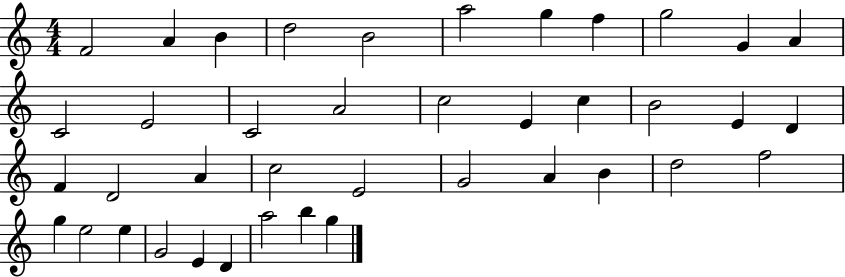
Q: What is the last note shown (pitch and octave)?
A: G5